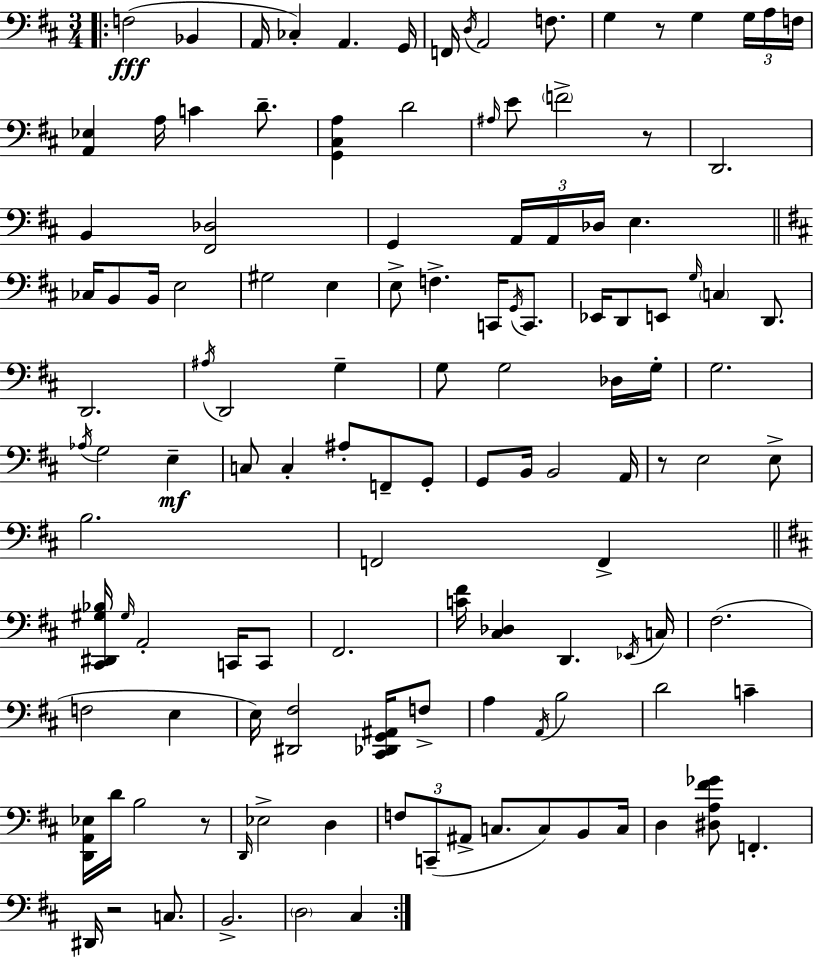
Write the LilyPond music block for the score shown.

{
  \clef bass
  \numericTimeSignature
  \time 3/4
  \key d \major
  \repeat volta 2 { \bar ".|:" f2(\fff bes,4 | a,16 ces4-.) a,4. g,16 | f,16 \acciaccatura { d16 } a,2 f8. | g4 r8 g4 \tuplet 3/2 { g16 a16 f16 } | \break <a, ees>4 a16 c'4 d'8.-- | <g, cis a>4 d'2 | \grace { ais16 } e'8 \parenthesize f'2-> r8 | d,2. | \break b,4 <fis, des>2 | g,4 \tuplet 3/2 { a,16 a,16 des16 } e4. | \bar "||" \break \key d \major ces16 b,8 b,16 e2 | gis2 e4 | e8-> f4.-> c,16 \acciaccatura { g,16 } c,8. | ees,16 d,8 e,8 \grace { g16 } \parenthesize c4 d,8. | \break d,2. | \acciaccatura { ais16 } d,2 g4-- | g8 g2 des16 g16-. | g2. | \break \acciaccatura { aes16 } g2 e4--\mf | c8 c4-. ais8-. f,8-- g,8-. | g,8 b,16 b,2 a,16 | r8 e2 e8-> | \break b2. | f,2 f,4-> | \bar "||" \break \key d \major <cis, dis, gis bes>16 \grace { gis16 } a,2-. c,16 c,8 | fis,2. | <c' fis'>16 <cis des>4 d,4. \acciaccatura { ees,16 } c16 | fis2.( | \break f2 e4 | e16) <dis, fis>2 <cis, des, g, ais,>16 f8-> | a4 \acciaccatura { a,16 } b2 | d'2 c'4-- | \break <d, a, ees>16 d'16 b2 r8 | \grace { d,16 } ees2-> d4 | \tuplet 3/2 { f8 c,8--( ais,8-> } c8. c8) b,8 c16 | d4 <dis a fis' ges'>8 f,4.-. | \break dis,16 r2 c8. | b,2.-> | \parenthesize d2 cis4 | }
}